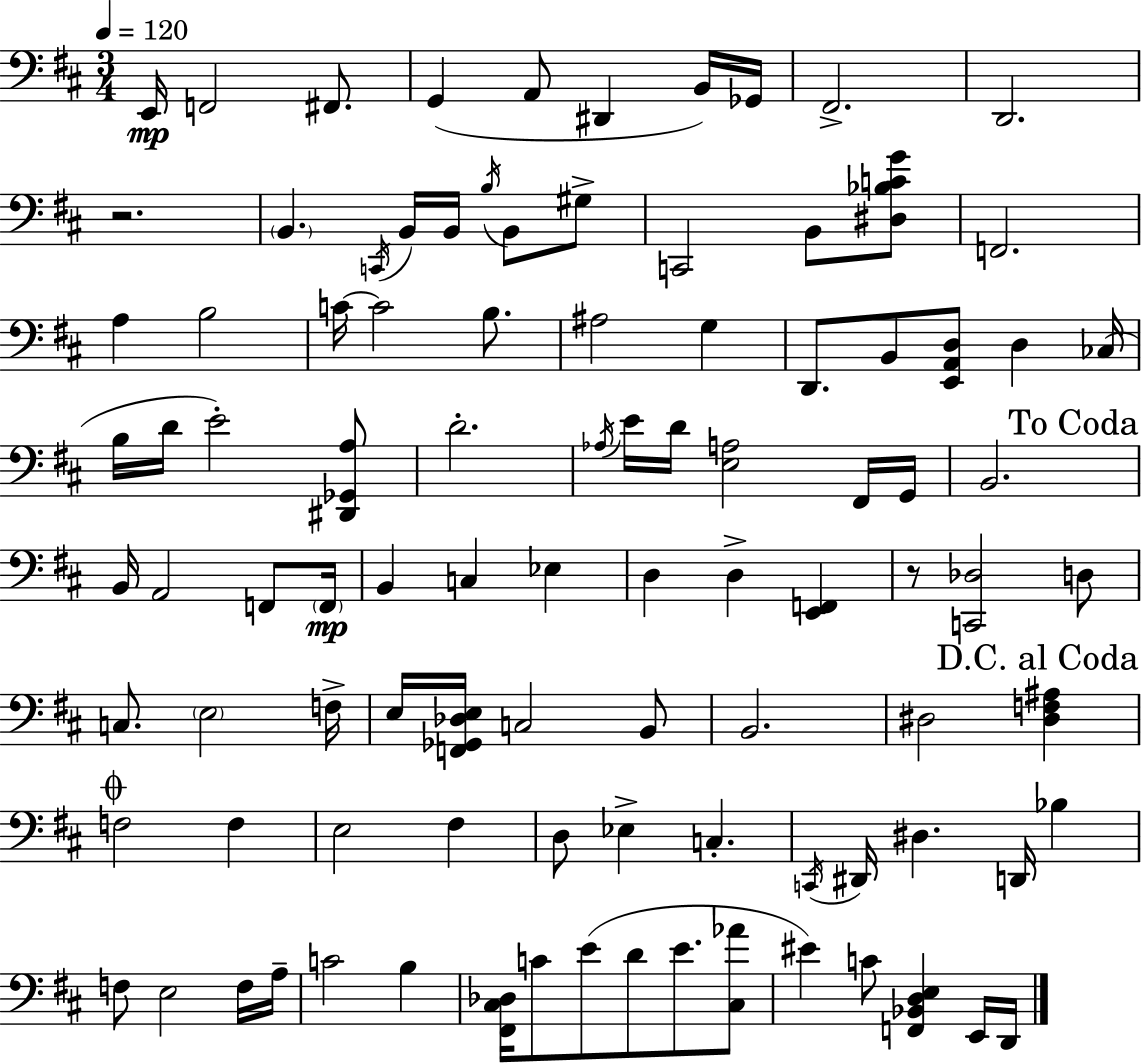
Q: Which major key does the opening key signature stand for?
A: D major